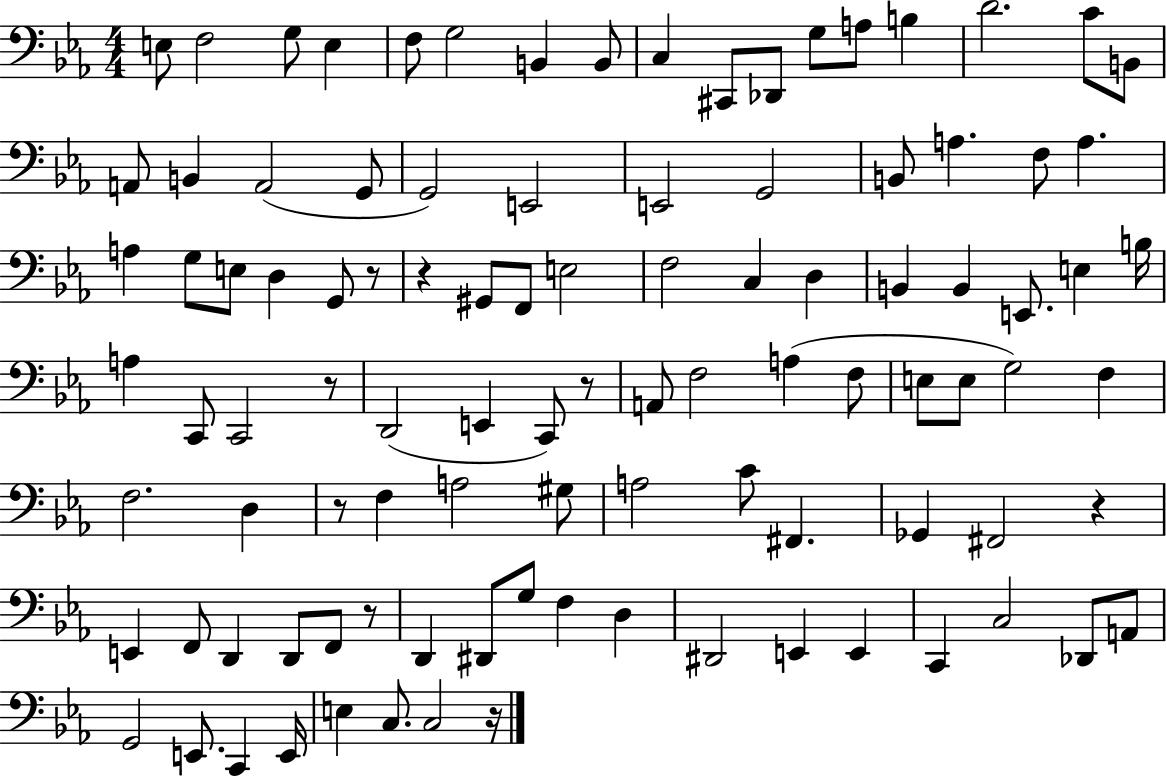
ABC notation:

X:1
T:
M:4/4
L:1/8
K:Eb clef=bass
=E, F,4 G, =E,2 | F, G,4 =B,,2 =B,, | C,2 ^C,, _D,, G, =A, =B,2 | D6 C =B,, |
=A,, =B,,2 (=A,,4 G,, | G,,4) =E,,4 | =E,,4 G,,4 | =B,, =A,3 F, =A,3 |
=A,2 G, =E, D,2 G,, z | z2 ^G,, F,, =E,4 | F,4 C,2 D,2 | =B,,2 =B,,2 =E,,3/2 =E,2 =B,/2 |
=A,2 C,, C,,4 z | (D,,4 =E,,2 C,,) z | =A,, F,4 (=A,2 F, | =E, =E, G,4) F,2 |
F,6 D,2 | z F,2 =A,4 ^G, | =A,4 C ^F,,3 | _G,,2 ^F,,4 z2 |
=E,,2 F,, D,,2 D,, F,, z | D,,2 ^D,, G, F,2 =D,2 | ^D,,4 =E,,2 =E,,2 | C,,2 C,4 _D,, =A,, |
G,,4 =E,,3/2 C,,2 =E,,/2 | =E,2 C,3/2 C,4 z/2 |]